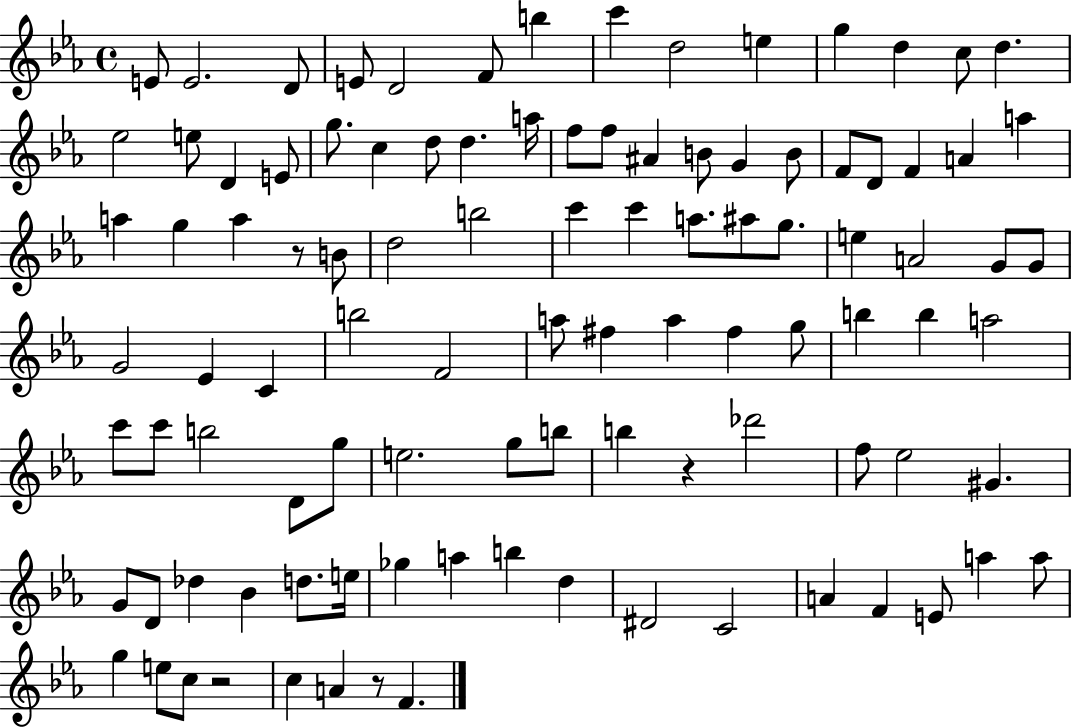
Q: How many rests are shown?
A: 4